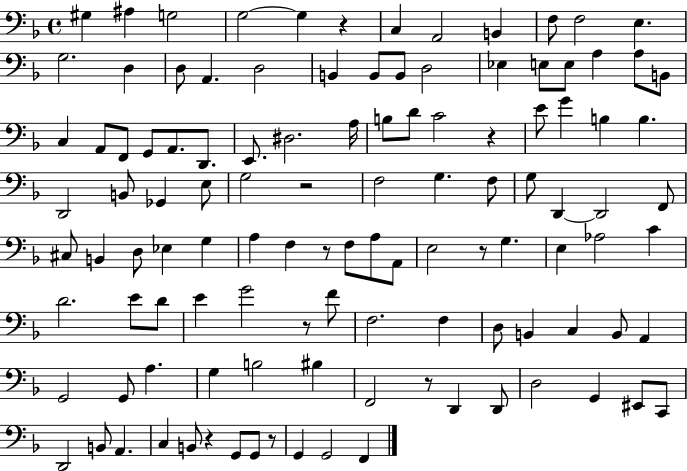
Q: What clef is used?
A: bass